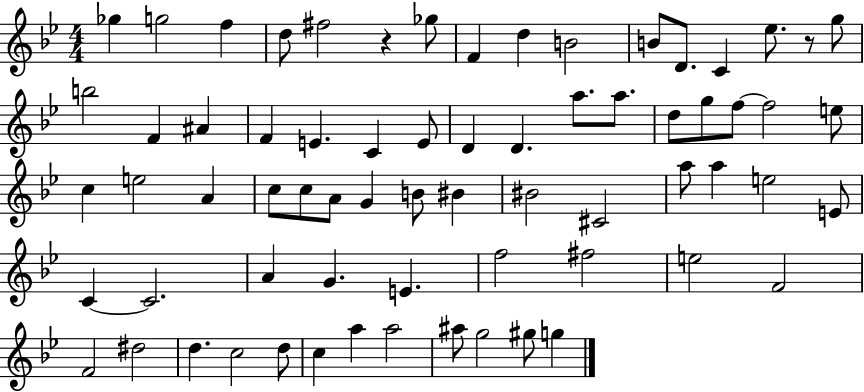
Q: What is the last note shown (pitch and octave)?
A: G5